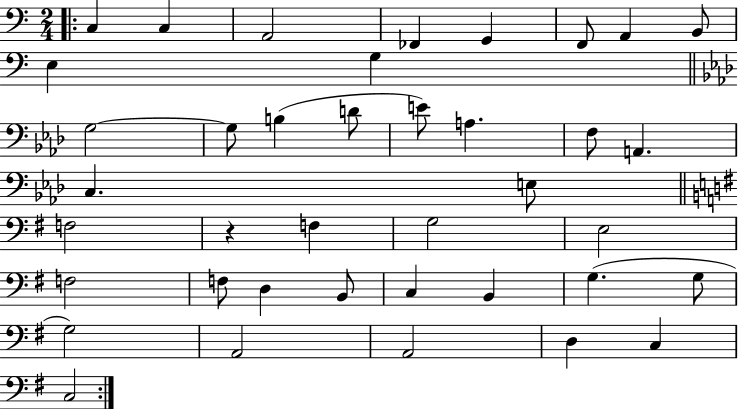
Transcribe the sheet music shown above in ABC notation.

X:1
T:
M:2/4
L:1/8
K:C clef=bass
|: C,2 C,2 | A,,4 | _F,,2 G,,2 | F,, A,,2 B,, |
E,2 G,2 ||
K:Fm clef=bass
G,4- | G, (=B,2 =D | =E) =A,3 | F, =A,,3 |
C,3 =E, ||
K:G clef=bass
=F,4 | z2 =F,2 | G,4 | E,4 |
=F,4 | =F, D,2 B,, | C,2 B,,2 | (G,3 G, |
G,4) | A,,4 | A,,4 | D,2 C,2 |
C,4 :|